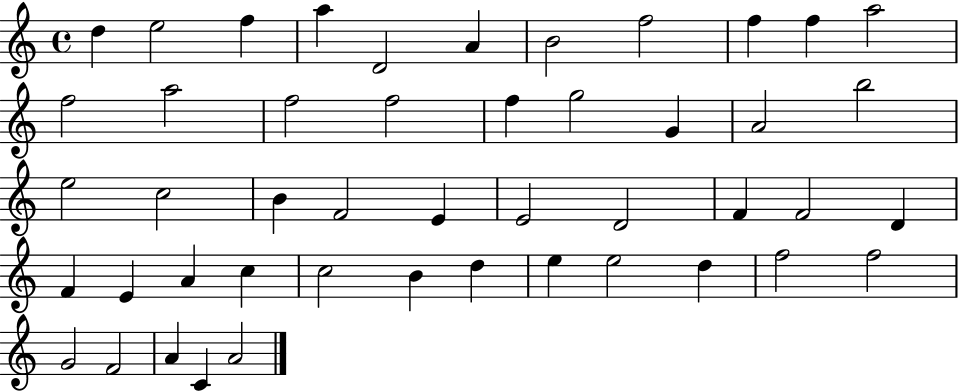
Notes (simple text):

D5/q E5/h F5/q A5/q D4/h A4/q B4/h F5/h F5/q F5/q A5/h F5/h A5/h F5/h F5/h F5/q G5/h G4/q A4/h B5/h E5/h C5/h B4/q F4/h E4/q E4/h D4/h F4/q F4/h D4/q F4/q E4/q A4/q C5/q C5/h B4/q D5/q E5/q E5/h D5/q F5/h F5/h G4/h F4/h A4/q C4/q A4/h